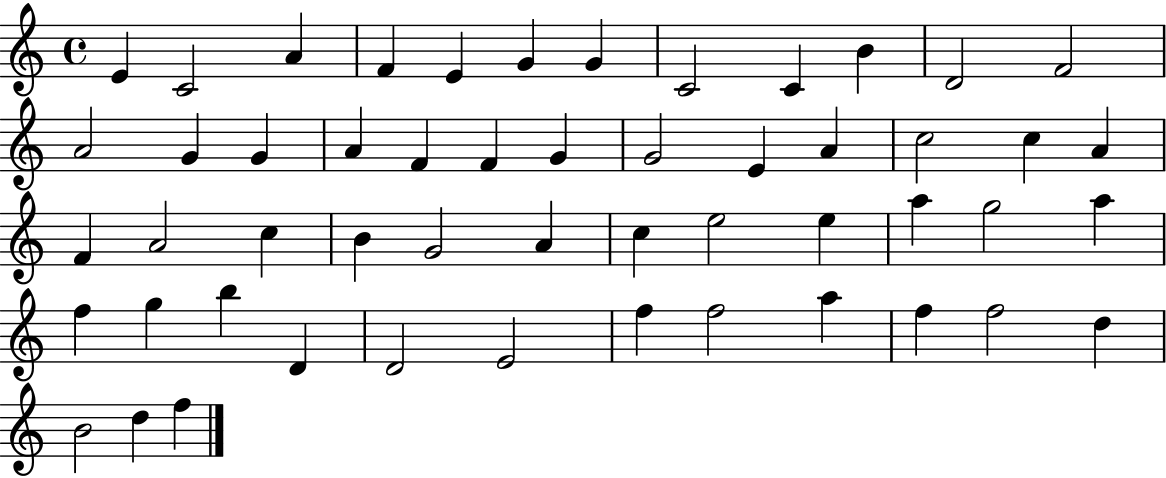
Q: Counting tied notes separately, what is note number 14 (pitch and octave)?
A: G4